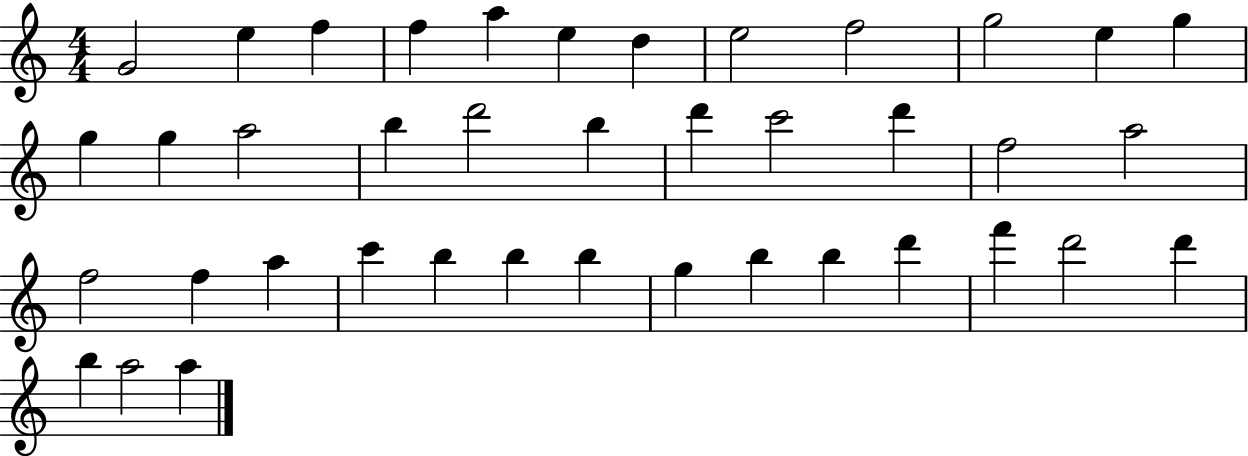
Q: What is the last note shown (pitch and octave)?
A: A5